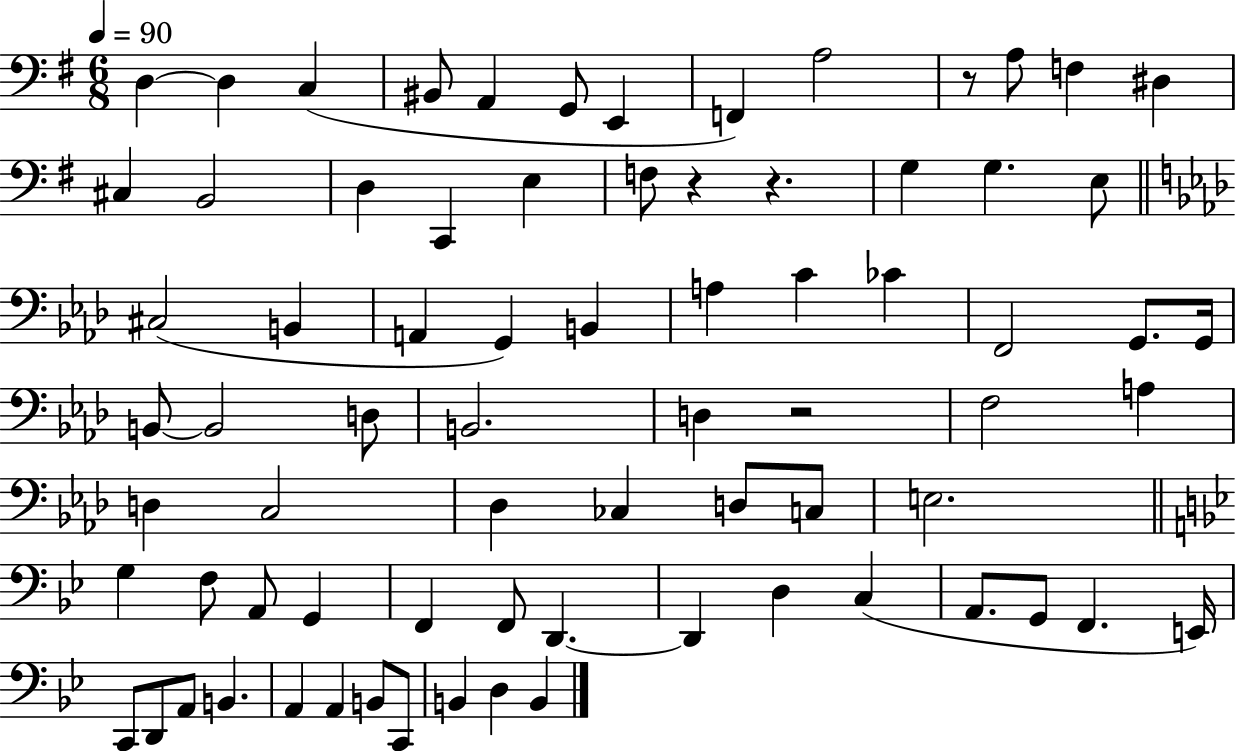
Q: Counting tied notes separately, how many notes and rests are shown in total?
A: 75